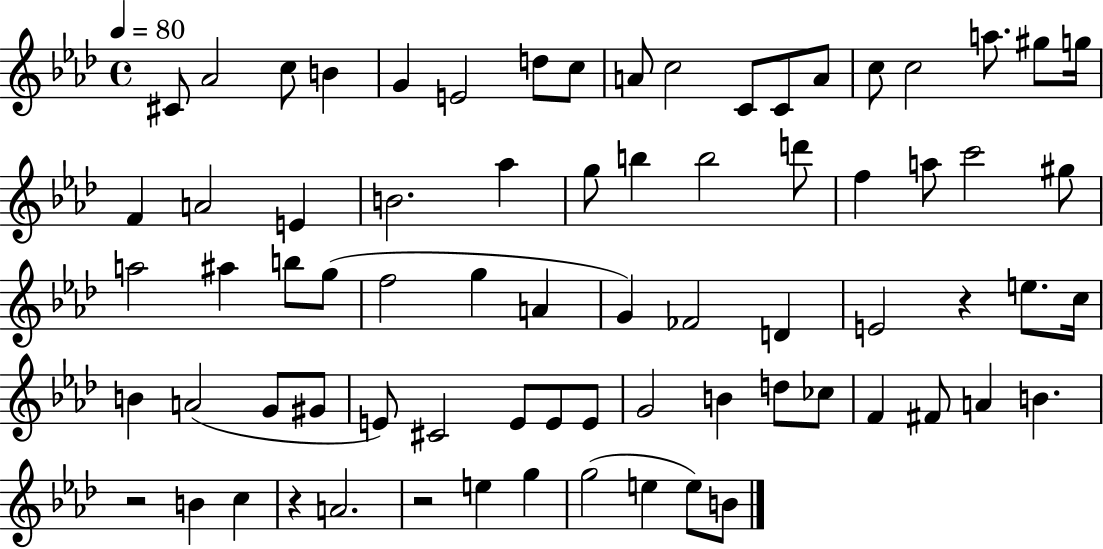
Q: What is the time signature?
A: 4/4